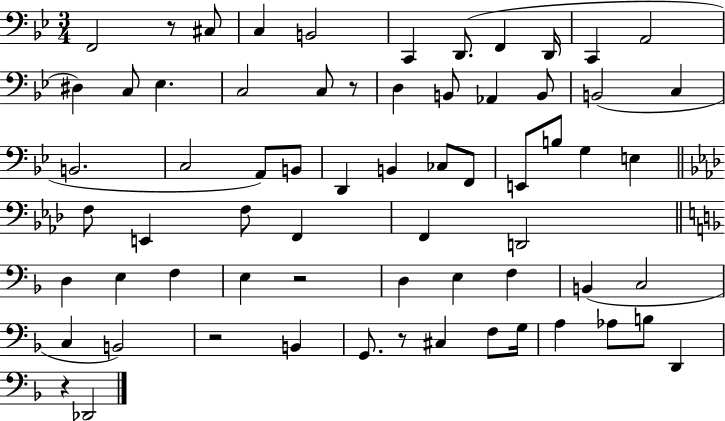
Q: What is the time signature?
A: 3/4